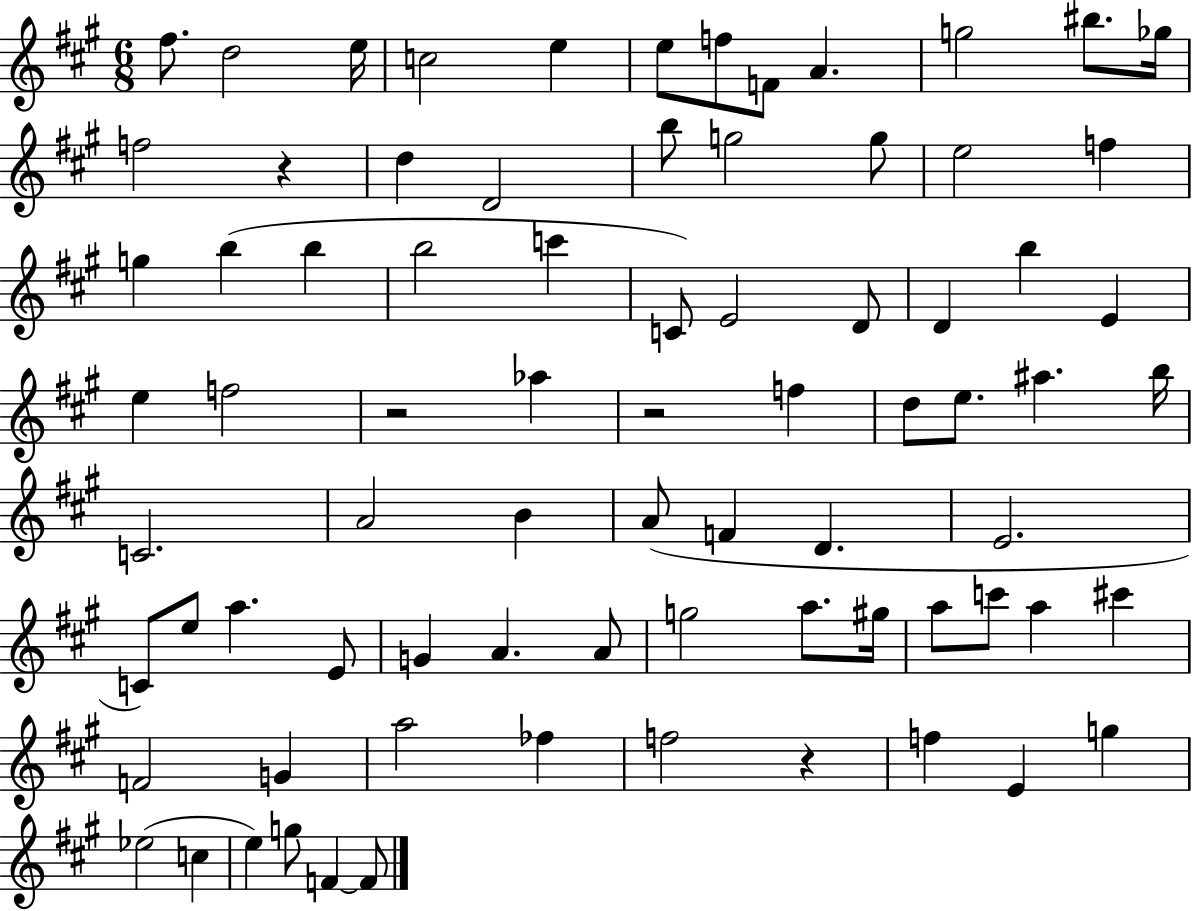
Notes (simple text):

F#5/e. D5/h E5/s C5/h E5/q E5/e F5/e F4/e A4/q. G5/h B#5/e. Gb5/s F5/h R/q D5/q D4/h B5/e G5/h G5/e E5/h F5/q G5/q B5/q B5/q B5/h C6/q C4/e E4/h D4/e D4/q B5/q E4/q E5/q F5/h R/h Ab5/q R/h F5/q D5/e E5/e. A#5/q. B5/s C4/h. A4/h B4/q A4/e F4/q D4/q. E4/h. C4/e E5/e A5/q. E4/e G4/q A4/q. A4/e G5/h A5/e. G#5/s A5/e C6/e A5/q C#6/q F4/h G4/q A5/h Fb5/q F5/h R/q F5/q E4/q G5/q Eb5/h C5/q E5/q G5/e F4/q F4/e